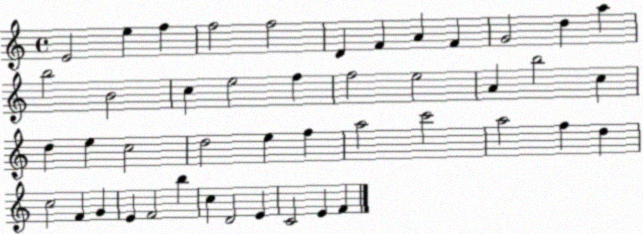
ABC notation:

X:1
T:
M:C
L:1/8
K:C
E4 e2 f2 | f4 f4 | D2 F2 A2 F2 | G4 d2 a2 |
b4 B4 | c2 e4 f2 | f4 e4 | A2 b4 c2 |
d2 e2 c4 | d4 e2 f2 | a4 c'4 | a4 f2 d2 |
c4 F2 G2 | E2 F4 b2 | c2 D4 E2 | C4 E2 F2 |]